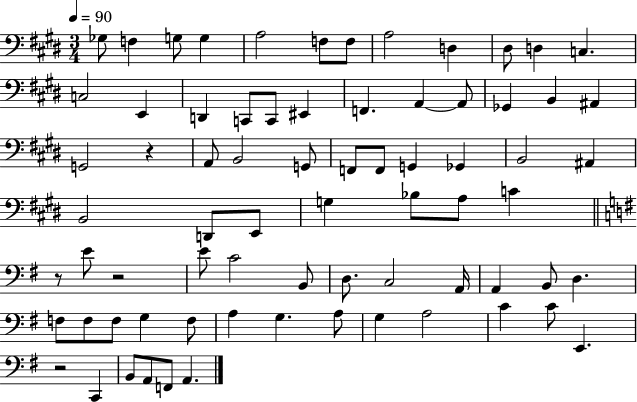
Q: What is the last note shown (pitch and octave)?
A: A2